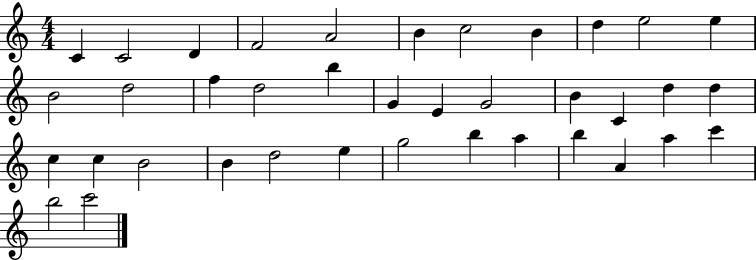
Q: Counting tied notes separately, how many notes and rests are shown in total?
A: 38